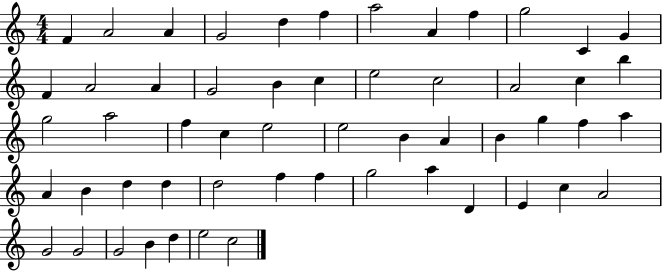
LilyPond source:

{
  \clef treble
  \numericTimeSignature
  \time 4/4
  \key c \major
  f'4 a'2 a'4 | g'2 d''4 f''4 | a''2 a'4 f''4 | g''2 c'4 g'4 | \break f'4 a'2 a'4 | g'2 b'4 c''4 | e''2 c''2 | a'2 c''4 b''4 | \break g''2 a''2 | f''4 c''4 e''2 | e''2 b'4 a'4 | b'4 g''4 f''4 a''4 | \break a'4 b'4 d''4 d''4 | d''2 f''4 f''4 | g''2 a''4 d'4 | e'4 c''4 a'2 | \break g'2 g'2 | g'2 b'4 d''4 | e''2 c''2 | \bar "|."
}